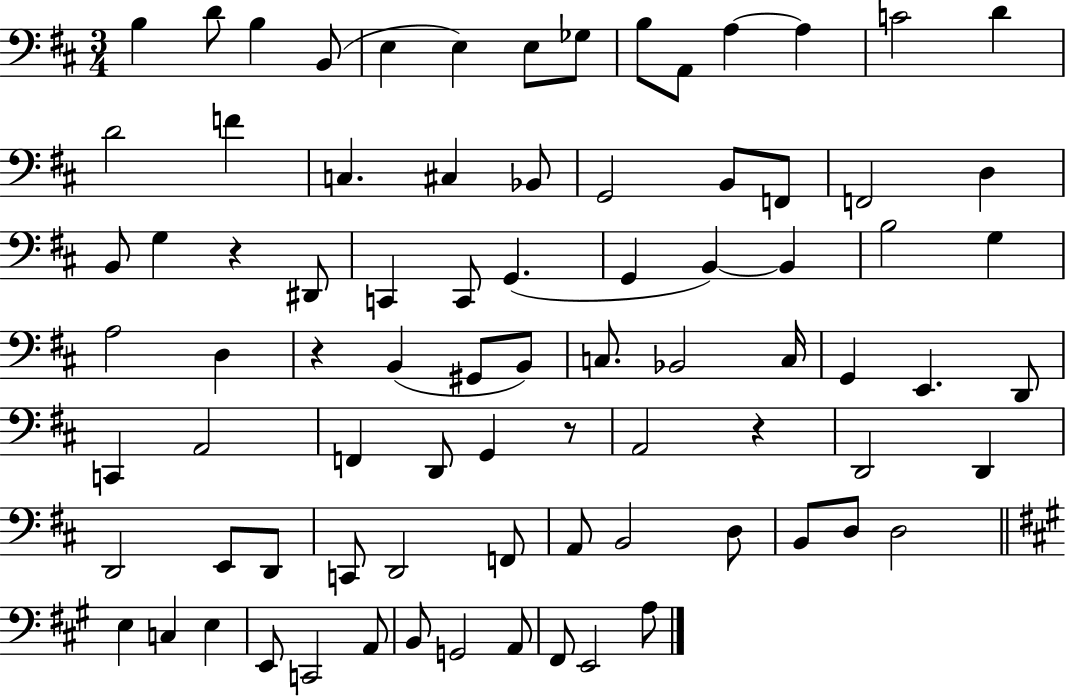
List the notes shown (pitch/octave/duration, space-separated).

B3/q D4/e B3/q B2/e E3/q E3/q E3/e Gb3/e B3/e A2/e A3/q A3/q C4/h D4/q D4/h F4/q C3/q. C#3/q Bb2/e G2/h B2/e F2/e F2/h D3/q B2/e G3/q R/q D#2/e C2/q C2/e G2/q. G2/q B2/q B2/q B3/h G3/q A3/h D3/q R/q B2/q G#2/e B2/e C3/e. Bb2/h C3/s G2/q E2/q. D2/e C2/q A2/h F2/q D2/e G2/q R/e A2/h R/q D2/h D2/q D2/h E2/e D2/e C2/e D2/h F2/e A2/e B2/h D3/e B2/e D3/e D3/h E3/q C3/q E3/q E2/e C2/h A2/e B2/e G2/h A2/e F#2/e E2/h A3/e